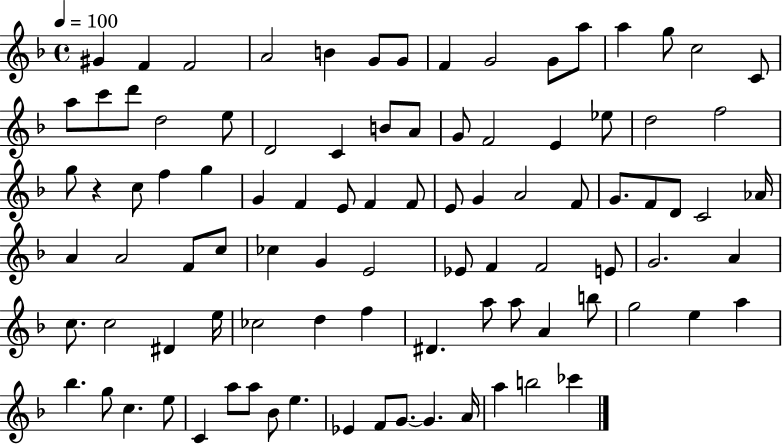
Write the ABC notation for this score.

X:1
T:
M:C
L:1/8
Q:1/4=100
K:F
^G2 F2 F4 | A4 =B2 G G | F2 G4 G a | a2 g c4 C |
a c' d' d4 e | D4 C2 =B A | G F4 E2 _e | d4 f4 |
g z2 c f2 g2 | G2 F2 E F2 F | E G2 A4 F | G3/2 F D C4 _A/2 |
A2 A4 F c | _c2 G2 E4 | _E F2 F4 =E | G6 A2 |
c3/2 c4 ^D2 e/2 | _c4 d2 f2 | ^D3 a a A2 =b | g4 e2 a2 |
b3 g c3 e | C2 a a B e3 | _E2 F G3/2- G3 A/2 | a2 =b4 _c'2 |]